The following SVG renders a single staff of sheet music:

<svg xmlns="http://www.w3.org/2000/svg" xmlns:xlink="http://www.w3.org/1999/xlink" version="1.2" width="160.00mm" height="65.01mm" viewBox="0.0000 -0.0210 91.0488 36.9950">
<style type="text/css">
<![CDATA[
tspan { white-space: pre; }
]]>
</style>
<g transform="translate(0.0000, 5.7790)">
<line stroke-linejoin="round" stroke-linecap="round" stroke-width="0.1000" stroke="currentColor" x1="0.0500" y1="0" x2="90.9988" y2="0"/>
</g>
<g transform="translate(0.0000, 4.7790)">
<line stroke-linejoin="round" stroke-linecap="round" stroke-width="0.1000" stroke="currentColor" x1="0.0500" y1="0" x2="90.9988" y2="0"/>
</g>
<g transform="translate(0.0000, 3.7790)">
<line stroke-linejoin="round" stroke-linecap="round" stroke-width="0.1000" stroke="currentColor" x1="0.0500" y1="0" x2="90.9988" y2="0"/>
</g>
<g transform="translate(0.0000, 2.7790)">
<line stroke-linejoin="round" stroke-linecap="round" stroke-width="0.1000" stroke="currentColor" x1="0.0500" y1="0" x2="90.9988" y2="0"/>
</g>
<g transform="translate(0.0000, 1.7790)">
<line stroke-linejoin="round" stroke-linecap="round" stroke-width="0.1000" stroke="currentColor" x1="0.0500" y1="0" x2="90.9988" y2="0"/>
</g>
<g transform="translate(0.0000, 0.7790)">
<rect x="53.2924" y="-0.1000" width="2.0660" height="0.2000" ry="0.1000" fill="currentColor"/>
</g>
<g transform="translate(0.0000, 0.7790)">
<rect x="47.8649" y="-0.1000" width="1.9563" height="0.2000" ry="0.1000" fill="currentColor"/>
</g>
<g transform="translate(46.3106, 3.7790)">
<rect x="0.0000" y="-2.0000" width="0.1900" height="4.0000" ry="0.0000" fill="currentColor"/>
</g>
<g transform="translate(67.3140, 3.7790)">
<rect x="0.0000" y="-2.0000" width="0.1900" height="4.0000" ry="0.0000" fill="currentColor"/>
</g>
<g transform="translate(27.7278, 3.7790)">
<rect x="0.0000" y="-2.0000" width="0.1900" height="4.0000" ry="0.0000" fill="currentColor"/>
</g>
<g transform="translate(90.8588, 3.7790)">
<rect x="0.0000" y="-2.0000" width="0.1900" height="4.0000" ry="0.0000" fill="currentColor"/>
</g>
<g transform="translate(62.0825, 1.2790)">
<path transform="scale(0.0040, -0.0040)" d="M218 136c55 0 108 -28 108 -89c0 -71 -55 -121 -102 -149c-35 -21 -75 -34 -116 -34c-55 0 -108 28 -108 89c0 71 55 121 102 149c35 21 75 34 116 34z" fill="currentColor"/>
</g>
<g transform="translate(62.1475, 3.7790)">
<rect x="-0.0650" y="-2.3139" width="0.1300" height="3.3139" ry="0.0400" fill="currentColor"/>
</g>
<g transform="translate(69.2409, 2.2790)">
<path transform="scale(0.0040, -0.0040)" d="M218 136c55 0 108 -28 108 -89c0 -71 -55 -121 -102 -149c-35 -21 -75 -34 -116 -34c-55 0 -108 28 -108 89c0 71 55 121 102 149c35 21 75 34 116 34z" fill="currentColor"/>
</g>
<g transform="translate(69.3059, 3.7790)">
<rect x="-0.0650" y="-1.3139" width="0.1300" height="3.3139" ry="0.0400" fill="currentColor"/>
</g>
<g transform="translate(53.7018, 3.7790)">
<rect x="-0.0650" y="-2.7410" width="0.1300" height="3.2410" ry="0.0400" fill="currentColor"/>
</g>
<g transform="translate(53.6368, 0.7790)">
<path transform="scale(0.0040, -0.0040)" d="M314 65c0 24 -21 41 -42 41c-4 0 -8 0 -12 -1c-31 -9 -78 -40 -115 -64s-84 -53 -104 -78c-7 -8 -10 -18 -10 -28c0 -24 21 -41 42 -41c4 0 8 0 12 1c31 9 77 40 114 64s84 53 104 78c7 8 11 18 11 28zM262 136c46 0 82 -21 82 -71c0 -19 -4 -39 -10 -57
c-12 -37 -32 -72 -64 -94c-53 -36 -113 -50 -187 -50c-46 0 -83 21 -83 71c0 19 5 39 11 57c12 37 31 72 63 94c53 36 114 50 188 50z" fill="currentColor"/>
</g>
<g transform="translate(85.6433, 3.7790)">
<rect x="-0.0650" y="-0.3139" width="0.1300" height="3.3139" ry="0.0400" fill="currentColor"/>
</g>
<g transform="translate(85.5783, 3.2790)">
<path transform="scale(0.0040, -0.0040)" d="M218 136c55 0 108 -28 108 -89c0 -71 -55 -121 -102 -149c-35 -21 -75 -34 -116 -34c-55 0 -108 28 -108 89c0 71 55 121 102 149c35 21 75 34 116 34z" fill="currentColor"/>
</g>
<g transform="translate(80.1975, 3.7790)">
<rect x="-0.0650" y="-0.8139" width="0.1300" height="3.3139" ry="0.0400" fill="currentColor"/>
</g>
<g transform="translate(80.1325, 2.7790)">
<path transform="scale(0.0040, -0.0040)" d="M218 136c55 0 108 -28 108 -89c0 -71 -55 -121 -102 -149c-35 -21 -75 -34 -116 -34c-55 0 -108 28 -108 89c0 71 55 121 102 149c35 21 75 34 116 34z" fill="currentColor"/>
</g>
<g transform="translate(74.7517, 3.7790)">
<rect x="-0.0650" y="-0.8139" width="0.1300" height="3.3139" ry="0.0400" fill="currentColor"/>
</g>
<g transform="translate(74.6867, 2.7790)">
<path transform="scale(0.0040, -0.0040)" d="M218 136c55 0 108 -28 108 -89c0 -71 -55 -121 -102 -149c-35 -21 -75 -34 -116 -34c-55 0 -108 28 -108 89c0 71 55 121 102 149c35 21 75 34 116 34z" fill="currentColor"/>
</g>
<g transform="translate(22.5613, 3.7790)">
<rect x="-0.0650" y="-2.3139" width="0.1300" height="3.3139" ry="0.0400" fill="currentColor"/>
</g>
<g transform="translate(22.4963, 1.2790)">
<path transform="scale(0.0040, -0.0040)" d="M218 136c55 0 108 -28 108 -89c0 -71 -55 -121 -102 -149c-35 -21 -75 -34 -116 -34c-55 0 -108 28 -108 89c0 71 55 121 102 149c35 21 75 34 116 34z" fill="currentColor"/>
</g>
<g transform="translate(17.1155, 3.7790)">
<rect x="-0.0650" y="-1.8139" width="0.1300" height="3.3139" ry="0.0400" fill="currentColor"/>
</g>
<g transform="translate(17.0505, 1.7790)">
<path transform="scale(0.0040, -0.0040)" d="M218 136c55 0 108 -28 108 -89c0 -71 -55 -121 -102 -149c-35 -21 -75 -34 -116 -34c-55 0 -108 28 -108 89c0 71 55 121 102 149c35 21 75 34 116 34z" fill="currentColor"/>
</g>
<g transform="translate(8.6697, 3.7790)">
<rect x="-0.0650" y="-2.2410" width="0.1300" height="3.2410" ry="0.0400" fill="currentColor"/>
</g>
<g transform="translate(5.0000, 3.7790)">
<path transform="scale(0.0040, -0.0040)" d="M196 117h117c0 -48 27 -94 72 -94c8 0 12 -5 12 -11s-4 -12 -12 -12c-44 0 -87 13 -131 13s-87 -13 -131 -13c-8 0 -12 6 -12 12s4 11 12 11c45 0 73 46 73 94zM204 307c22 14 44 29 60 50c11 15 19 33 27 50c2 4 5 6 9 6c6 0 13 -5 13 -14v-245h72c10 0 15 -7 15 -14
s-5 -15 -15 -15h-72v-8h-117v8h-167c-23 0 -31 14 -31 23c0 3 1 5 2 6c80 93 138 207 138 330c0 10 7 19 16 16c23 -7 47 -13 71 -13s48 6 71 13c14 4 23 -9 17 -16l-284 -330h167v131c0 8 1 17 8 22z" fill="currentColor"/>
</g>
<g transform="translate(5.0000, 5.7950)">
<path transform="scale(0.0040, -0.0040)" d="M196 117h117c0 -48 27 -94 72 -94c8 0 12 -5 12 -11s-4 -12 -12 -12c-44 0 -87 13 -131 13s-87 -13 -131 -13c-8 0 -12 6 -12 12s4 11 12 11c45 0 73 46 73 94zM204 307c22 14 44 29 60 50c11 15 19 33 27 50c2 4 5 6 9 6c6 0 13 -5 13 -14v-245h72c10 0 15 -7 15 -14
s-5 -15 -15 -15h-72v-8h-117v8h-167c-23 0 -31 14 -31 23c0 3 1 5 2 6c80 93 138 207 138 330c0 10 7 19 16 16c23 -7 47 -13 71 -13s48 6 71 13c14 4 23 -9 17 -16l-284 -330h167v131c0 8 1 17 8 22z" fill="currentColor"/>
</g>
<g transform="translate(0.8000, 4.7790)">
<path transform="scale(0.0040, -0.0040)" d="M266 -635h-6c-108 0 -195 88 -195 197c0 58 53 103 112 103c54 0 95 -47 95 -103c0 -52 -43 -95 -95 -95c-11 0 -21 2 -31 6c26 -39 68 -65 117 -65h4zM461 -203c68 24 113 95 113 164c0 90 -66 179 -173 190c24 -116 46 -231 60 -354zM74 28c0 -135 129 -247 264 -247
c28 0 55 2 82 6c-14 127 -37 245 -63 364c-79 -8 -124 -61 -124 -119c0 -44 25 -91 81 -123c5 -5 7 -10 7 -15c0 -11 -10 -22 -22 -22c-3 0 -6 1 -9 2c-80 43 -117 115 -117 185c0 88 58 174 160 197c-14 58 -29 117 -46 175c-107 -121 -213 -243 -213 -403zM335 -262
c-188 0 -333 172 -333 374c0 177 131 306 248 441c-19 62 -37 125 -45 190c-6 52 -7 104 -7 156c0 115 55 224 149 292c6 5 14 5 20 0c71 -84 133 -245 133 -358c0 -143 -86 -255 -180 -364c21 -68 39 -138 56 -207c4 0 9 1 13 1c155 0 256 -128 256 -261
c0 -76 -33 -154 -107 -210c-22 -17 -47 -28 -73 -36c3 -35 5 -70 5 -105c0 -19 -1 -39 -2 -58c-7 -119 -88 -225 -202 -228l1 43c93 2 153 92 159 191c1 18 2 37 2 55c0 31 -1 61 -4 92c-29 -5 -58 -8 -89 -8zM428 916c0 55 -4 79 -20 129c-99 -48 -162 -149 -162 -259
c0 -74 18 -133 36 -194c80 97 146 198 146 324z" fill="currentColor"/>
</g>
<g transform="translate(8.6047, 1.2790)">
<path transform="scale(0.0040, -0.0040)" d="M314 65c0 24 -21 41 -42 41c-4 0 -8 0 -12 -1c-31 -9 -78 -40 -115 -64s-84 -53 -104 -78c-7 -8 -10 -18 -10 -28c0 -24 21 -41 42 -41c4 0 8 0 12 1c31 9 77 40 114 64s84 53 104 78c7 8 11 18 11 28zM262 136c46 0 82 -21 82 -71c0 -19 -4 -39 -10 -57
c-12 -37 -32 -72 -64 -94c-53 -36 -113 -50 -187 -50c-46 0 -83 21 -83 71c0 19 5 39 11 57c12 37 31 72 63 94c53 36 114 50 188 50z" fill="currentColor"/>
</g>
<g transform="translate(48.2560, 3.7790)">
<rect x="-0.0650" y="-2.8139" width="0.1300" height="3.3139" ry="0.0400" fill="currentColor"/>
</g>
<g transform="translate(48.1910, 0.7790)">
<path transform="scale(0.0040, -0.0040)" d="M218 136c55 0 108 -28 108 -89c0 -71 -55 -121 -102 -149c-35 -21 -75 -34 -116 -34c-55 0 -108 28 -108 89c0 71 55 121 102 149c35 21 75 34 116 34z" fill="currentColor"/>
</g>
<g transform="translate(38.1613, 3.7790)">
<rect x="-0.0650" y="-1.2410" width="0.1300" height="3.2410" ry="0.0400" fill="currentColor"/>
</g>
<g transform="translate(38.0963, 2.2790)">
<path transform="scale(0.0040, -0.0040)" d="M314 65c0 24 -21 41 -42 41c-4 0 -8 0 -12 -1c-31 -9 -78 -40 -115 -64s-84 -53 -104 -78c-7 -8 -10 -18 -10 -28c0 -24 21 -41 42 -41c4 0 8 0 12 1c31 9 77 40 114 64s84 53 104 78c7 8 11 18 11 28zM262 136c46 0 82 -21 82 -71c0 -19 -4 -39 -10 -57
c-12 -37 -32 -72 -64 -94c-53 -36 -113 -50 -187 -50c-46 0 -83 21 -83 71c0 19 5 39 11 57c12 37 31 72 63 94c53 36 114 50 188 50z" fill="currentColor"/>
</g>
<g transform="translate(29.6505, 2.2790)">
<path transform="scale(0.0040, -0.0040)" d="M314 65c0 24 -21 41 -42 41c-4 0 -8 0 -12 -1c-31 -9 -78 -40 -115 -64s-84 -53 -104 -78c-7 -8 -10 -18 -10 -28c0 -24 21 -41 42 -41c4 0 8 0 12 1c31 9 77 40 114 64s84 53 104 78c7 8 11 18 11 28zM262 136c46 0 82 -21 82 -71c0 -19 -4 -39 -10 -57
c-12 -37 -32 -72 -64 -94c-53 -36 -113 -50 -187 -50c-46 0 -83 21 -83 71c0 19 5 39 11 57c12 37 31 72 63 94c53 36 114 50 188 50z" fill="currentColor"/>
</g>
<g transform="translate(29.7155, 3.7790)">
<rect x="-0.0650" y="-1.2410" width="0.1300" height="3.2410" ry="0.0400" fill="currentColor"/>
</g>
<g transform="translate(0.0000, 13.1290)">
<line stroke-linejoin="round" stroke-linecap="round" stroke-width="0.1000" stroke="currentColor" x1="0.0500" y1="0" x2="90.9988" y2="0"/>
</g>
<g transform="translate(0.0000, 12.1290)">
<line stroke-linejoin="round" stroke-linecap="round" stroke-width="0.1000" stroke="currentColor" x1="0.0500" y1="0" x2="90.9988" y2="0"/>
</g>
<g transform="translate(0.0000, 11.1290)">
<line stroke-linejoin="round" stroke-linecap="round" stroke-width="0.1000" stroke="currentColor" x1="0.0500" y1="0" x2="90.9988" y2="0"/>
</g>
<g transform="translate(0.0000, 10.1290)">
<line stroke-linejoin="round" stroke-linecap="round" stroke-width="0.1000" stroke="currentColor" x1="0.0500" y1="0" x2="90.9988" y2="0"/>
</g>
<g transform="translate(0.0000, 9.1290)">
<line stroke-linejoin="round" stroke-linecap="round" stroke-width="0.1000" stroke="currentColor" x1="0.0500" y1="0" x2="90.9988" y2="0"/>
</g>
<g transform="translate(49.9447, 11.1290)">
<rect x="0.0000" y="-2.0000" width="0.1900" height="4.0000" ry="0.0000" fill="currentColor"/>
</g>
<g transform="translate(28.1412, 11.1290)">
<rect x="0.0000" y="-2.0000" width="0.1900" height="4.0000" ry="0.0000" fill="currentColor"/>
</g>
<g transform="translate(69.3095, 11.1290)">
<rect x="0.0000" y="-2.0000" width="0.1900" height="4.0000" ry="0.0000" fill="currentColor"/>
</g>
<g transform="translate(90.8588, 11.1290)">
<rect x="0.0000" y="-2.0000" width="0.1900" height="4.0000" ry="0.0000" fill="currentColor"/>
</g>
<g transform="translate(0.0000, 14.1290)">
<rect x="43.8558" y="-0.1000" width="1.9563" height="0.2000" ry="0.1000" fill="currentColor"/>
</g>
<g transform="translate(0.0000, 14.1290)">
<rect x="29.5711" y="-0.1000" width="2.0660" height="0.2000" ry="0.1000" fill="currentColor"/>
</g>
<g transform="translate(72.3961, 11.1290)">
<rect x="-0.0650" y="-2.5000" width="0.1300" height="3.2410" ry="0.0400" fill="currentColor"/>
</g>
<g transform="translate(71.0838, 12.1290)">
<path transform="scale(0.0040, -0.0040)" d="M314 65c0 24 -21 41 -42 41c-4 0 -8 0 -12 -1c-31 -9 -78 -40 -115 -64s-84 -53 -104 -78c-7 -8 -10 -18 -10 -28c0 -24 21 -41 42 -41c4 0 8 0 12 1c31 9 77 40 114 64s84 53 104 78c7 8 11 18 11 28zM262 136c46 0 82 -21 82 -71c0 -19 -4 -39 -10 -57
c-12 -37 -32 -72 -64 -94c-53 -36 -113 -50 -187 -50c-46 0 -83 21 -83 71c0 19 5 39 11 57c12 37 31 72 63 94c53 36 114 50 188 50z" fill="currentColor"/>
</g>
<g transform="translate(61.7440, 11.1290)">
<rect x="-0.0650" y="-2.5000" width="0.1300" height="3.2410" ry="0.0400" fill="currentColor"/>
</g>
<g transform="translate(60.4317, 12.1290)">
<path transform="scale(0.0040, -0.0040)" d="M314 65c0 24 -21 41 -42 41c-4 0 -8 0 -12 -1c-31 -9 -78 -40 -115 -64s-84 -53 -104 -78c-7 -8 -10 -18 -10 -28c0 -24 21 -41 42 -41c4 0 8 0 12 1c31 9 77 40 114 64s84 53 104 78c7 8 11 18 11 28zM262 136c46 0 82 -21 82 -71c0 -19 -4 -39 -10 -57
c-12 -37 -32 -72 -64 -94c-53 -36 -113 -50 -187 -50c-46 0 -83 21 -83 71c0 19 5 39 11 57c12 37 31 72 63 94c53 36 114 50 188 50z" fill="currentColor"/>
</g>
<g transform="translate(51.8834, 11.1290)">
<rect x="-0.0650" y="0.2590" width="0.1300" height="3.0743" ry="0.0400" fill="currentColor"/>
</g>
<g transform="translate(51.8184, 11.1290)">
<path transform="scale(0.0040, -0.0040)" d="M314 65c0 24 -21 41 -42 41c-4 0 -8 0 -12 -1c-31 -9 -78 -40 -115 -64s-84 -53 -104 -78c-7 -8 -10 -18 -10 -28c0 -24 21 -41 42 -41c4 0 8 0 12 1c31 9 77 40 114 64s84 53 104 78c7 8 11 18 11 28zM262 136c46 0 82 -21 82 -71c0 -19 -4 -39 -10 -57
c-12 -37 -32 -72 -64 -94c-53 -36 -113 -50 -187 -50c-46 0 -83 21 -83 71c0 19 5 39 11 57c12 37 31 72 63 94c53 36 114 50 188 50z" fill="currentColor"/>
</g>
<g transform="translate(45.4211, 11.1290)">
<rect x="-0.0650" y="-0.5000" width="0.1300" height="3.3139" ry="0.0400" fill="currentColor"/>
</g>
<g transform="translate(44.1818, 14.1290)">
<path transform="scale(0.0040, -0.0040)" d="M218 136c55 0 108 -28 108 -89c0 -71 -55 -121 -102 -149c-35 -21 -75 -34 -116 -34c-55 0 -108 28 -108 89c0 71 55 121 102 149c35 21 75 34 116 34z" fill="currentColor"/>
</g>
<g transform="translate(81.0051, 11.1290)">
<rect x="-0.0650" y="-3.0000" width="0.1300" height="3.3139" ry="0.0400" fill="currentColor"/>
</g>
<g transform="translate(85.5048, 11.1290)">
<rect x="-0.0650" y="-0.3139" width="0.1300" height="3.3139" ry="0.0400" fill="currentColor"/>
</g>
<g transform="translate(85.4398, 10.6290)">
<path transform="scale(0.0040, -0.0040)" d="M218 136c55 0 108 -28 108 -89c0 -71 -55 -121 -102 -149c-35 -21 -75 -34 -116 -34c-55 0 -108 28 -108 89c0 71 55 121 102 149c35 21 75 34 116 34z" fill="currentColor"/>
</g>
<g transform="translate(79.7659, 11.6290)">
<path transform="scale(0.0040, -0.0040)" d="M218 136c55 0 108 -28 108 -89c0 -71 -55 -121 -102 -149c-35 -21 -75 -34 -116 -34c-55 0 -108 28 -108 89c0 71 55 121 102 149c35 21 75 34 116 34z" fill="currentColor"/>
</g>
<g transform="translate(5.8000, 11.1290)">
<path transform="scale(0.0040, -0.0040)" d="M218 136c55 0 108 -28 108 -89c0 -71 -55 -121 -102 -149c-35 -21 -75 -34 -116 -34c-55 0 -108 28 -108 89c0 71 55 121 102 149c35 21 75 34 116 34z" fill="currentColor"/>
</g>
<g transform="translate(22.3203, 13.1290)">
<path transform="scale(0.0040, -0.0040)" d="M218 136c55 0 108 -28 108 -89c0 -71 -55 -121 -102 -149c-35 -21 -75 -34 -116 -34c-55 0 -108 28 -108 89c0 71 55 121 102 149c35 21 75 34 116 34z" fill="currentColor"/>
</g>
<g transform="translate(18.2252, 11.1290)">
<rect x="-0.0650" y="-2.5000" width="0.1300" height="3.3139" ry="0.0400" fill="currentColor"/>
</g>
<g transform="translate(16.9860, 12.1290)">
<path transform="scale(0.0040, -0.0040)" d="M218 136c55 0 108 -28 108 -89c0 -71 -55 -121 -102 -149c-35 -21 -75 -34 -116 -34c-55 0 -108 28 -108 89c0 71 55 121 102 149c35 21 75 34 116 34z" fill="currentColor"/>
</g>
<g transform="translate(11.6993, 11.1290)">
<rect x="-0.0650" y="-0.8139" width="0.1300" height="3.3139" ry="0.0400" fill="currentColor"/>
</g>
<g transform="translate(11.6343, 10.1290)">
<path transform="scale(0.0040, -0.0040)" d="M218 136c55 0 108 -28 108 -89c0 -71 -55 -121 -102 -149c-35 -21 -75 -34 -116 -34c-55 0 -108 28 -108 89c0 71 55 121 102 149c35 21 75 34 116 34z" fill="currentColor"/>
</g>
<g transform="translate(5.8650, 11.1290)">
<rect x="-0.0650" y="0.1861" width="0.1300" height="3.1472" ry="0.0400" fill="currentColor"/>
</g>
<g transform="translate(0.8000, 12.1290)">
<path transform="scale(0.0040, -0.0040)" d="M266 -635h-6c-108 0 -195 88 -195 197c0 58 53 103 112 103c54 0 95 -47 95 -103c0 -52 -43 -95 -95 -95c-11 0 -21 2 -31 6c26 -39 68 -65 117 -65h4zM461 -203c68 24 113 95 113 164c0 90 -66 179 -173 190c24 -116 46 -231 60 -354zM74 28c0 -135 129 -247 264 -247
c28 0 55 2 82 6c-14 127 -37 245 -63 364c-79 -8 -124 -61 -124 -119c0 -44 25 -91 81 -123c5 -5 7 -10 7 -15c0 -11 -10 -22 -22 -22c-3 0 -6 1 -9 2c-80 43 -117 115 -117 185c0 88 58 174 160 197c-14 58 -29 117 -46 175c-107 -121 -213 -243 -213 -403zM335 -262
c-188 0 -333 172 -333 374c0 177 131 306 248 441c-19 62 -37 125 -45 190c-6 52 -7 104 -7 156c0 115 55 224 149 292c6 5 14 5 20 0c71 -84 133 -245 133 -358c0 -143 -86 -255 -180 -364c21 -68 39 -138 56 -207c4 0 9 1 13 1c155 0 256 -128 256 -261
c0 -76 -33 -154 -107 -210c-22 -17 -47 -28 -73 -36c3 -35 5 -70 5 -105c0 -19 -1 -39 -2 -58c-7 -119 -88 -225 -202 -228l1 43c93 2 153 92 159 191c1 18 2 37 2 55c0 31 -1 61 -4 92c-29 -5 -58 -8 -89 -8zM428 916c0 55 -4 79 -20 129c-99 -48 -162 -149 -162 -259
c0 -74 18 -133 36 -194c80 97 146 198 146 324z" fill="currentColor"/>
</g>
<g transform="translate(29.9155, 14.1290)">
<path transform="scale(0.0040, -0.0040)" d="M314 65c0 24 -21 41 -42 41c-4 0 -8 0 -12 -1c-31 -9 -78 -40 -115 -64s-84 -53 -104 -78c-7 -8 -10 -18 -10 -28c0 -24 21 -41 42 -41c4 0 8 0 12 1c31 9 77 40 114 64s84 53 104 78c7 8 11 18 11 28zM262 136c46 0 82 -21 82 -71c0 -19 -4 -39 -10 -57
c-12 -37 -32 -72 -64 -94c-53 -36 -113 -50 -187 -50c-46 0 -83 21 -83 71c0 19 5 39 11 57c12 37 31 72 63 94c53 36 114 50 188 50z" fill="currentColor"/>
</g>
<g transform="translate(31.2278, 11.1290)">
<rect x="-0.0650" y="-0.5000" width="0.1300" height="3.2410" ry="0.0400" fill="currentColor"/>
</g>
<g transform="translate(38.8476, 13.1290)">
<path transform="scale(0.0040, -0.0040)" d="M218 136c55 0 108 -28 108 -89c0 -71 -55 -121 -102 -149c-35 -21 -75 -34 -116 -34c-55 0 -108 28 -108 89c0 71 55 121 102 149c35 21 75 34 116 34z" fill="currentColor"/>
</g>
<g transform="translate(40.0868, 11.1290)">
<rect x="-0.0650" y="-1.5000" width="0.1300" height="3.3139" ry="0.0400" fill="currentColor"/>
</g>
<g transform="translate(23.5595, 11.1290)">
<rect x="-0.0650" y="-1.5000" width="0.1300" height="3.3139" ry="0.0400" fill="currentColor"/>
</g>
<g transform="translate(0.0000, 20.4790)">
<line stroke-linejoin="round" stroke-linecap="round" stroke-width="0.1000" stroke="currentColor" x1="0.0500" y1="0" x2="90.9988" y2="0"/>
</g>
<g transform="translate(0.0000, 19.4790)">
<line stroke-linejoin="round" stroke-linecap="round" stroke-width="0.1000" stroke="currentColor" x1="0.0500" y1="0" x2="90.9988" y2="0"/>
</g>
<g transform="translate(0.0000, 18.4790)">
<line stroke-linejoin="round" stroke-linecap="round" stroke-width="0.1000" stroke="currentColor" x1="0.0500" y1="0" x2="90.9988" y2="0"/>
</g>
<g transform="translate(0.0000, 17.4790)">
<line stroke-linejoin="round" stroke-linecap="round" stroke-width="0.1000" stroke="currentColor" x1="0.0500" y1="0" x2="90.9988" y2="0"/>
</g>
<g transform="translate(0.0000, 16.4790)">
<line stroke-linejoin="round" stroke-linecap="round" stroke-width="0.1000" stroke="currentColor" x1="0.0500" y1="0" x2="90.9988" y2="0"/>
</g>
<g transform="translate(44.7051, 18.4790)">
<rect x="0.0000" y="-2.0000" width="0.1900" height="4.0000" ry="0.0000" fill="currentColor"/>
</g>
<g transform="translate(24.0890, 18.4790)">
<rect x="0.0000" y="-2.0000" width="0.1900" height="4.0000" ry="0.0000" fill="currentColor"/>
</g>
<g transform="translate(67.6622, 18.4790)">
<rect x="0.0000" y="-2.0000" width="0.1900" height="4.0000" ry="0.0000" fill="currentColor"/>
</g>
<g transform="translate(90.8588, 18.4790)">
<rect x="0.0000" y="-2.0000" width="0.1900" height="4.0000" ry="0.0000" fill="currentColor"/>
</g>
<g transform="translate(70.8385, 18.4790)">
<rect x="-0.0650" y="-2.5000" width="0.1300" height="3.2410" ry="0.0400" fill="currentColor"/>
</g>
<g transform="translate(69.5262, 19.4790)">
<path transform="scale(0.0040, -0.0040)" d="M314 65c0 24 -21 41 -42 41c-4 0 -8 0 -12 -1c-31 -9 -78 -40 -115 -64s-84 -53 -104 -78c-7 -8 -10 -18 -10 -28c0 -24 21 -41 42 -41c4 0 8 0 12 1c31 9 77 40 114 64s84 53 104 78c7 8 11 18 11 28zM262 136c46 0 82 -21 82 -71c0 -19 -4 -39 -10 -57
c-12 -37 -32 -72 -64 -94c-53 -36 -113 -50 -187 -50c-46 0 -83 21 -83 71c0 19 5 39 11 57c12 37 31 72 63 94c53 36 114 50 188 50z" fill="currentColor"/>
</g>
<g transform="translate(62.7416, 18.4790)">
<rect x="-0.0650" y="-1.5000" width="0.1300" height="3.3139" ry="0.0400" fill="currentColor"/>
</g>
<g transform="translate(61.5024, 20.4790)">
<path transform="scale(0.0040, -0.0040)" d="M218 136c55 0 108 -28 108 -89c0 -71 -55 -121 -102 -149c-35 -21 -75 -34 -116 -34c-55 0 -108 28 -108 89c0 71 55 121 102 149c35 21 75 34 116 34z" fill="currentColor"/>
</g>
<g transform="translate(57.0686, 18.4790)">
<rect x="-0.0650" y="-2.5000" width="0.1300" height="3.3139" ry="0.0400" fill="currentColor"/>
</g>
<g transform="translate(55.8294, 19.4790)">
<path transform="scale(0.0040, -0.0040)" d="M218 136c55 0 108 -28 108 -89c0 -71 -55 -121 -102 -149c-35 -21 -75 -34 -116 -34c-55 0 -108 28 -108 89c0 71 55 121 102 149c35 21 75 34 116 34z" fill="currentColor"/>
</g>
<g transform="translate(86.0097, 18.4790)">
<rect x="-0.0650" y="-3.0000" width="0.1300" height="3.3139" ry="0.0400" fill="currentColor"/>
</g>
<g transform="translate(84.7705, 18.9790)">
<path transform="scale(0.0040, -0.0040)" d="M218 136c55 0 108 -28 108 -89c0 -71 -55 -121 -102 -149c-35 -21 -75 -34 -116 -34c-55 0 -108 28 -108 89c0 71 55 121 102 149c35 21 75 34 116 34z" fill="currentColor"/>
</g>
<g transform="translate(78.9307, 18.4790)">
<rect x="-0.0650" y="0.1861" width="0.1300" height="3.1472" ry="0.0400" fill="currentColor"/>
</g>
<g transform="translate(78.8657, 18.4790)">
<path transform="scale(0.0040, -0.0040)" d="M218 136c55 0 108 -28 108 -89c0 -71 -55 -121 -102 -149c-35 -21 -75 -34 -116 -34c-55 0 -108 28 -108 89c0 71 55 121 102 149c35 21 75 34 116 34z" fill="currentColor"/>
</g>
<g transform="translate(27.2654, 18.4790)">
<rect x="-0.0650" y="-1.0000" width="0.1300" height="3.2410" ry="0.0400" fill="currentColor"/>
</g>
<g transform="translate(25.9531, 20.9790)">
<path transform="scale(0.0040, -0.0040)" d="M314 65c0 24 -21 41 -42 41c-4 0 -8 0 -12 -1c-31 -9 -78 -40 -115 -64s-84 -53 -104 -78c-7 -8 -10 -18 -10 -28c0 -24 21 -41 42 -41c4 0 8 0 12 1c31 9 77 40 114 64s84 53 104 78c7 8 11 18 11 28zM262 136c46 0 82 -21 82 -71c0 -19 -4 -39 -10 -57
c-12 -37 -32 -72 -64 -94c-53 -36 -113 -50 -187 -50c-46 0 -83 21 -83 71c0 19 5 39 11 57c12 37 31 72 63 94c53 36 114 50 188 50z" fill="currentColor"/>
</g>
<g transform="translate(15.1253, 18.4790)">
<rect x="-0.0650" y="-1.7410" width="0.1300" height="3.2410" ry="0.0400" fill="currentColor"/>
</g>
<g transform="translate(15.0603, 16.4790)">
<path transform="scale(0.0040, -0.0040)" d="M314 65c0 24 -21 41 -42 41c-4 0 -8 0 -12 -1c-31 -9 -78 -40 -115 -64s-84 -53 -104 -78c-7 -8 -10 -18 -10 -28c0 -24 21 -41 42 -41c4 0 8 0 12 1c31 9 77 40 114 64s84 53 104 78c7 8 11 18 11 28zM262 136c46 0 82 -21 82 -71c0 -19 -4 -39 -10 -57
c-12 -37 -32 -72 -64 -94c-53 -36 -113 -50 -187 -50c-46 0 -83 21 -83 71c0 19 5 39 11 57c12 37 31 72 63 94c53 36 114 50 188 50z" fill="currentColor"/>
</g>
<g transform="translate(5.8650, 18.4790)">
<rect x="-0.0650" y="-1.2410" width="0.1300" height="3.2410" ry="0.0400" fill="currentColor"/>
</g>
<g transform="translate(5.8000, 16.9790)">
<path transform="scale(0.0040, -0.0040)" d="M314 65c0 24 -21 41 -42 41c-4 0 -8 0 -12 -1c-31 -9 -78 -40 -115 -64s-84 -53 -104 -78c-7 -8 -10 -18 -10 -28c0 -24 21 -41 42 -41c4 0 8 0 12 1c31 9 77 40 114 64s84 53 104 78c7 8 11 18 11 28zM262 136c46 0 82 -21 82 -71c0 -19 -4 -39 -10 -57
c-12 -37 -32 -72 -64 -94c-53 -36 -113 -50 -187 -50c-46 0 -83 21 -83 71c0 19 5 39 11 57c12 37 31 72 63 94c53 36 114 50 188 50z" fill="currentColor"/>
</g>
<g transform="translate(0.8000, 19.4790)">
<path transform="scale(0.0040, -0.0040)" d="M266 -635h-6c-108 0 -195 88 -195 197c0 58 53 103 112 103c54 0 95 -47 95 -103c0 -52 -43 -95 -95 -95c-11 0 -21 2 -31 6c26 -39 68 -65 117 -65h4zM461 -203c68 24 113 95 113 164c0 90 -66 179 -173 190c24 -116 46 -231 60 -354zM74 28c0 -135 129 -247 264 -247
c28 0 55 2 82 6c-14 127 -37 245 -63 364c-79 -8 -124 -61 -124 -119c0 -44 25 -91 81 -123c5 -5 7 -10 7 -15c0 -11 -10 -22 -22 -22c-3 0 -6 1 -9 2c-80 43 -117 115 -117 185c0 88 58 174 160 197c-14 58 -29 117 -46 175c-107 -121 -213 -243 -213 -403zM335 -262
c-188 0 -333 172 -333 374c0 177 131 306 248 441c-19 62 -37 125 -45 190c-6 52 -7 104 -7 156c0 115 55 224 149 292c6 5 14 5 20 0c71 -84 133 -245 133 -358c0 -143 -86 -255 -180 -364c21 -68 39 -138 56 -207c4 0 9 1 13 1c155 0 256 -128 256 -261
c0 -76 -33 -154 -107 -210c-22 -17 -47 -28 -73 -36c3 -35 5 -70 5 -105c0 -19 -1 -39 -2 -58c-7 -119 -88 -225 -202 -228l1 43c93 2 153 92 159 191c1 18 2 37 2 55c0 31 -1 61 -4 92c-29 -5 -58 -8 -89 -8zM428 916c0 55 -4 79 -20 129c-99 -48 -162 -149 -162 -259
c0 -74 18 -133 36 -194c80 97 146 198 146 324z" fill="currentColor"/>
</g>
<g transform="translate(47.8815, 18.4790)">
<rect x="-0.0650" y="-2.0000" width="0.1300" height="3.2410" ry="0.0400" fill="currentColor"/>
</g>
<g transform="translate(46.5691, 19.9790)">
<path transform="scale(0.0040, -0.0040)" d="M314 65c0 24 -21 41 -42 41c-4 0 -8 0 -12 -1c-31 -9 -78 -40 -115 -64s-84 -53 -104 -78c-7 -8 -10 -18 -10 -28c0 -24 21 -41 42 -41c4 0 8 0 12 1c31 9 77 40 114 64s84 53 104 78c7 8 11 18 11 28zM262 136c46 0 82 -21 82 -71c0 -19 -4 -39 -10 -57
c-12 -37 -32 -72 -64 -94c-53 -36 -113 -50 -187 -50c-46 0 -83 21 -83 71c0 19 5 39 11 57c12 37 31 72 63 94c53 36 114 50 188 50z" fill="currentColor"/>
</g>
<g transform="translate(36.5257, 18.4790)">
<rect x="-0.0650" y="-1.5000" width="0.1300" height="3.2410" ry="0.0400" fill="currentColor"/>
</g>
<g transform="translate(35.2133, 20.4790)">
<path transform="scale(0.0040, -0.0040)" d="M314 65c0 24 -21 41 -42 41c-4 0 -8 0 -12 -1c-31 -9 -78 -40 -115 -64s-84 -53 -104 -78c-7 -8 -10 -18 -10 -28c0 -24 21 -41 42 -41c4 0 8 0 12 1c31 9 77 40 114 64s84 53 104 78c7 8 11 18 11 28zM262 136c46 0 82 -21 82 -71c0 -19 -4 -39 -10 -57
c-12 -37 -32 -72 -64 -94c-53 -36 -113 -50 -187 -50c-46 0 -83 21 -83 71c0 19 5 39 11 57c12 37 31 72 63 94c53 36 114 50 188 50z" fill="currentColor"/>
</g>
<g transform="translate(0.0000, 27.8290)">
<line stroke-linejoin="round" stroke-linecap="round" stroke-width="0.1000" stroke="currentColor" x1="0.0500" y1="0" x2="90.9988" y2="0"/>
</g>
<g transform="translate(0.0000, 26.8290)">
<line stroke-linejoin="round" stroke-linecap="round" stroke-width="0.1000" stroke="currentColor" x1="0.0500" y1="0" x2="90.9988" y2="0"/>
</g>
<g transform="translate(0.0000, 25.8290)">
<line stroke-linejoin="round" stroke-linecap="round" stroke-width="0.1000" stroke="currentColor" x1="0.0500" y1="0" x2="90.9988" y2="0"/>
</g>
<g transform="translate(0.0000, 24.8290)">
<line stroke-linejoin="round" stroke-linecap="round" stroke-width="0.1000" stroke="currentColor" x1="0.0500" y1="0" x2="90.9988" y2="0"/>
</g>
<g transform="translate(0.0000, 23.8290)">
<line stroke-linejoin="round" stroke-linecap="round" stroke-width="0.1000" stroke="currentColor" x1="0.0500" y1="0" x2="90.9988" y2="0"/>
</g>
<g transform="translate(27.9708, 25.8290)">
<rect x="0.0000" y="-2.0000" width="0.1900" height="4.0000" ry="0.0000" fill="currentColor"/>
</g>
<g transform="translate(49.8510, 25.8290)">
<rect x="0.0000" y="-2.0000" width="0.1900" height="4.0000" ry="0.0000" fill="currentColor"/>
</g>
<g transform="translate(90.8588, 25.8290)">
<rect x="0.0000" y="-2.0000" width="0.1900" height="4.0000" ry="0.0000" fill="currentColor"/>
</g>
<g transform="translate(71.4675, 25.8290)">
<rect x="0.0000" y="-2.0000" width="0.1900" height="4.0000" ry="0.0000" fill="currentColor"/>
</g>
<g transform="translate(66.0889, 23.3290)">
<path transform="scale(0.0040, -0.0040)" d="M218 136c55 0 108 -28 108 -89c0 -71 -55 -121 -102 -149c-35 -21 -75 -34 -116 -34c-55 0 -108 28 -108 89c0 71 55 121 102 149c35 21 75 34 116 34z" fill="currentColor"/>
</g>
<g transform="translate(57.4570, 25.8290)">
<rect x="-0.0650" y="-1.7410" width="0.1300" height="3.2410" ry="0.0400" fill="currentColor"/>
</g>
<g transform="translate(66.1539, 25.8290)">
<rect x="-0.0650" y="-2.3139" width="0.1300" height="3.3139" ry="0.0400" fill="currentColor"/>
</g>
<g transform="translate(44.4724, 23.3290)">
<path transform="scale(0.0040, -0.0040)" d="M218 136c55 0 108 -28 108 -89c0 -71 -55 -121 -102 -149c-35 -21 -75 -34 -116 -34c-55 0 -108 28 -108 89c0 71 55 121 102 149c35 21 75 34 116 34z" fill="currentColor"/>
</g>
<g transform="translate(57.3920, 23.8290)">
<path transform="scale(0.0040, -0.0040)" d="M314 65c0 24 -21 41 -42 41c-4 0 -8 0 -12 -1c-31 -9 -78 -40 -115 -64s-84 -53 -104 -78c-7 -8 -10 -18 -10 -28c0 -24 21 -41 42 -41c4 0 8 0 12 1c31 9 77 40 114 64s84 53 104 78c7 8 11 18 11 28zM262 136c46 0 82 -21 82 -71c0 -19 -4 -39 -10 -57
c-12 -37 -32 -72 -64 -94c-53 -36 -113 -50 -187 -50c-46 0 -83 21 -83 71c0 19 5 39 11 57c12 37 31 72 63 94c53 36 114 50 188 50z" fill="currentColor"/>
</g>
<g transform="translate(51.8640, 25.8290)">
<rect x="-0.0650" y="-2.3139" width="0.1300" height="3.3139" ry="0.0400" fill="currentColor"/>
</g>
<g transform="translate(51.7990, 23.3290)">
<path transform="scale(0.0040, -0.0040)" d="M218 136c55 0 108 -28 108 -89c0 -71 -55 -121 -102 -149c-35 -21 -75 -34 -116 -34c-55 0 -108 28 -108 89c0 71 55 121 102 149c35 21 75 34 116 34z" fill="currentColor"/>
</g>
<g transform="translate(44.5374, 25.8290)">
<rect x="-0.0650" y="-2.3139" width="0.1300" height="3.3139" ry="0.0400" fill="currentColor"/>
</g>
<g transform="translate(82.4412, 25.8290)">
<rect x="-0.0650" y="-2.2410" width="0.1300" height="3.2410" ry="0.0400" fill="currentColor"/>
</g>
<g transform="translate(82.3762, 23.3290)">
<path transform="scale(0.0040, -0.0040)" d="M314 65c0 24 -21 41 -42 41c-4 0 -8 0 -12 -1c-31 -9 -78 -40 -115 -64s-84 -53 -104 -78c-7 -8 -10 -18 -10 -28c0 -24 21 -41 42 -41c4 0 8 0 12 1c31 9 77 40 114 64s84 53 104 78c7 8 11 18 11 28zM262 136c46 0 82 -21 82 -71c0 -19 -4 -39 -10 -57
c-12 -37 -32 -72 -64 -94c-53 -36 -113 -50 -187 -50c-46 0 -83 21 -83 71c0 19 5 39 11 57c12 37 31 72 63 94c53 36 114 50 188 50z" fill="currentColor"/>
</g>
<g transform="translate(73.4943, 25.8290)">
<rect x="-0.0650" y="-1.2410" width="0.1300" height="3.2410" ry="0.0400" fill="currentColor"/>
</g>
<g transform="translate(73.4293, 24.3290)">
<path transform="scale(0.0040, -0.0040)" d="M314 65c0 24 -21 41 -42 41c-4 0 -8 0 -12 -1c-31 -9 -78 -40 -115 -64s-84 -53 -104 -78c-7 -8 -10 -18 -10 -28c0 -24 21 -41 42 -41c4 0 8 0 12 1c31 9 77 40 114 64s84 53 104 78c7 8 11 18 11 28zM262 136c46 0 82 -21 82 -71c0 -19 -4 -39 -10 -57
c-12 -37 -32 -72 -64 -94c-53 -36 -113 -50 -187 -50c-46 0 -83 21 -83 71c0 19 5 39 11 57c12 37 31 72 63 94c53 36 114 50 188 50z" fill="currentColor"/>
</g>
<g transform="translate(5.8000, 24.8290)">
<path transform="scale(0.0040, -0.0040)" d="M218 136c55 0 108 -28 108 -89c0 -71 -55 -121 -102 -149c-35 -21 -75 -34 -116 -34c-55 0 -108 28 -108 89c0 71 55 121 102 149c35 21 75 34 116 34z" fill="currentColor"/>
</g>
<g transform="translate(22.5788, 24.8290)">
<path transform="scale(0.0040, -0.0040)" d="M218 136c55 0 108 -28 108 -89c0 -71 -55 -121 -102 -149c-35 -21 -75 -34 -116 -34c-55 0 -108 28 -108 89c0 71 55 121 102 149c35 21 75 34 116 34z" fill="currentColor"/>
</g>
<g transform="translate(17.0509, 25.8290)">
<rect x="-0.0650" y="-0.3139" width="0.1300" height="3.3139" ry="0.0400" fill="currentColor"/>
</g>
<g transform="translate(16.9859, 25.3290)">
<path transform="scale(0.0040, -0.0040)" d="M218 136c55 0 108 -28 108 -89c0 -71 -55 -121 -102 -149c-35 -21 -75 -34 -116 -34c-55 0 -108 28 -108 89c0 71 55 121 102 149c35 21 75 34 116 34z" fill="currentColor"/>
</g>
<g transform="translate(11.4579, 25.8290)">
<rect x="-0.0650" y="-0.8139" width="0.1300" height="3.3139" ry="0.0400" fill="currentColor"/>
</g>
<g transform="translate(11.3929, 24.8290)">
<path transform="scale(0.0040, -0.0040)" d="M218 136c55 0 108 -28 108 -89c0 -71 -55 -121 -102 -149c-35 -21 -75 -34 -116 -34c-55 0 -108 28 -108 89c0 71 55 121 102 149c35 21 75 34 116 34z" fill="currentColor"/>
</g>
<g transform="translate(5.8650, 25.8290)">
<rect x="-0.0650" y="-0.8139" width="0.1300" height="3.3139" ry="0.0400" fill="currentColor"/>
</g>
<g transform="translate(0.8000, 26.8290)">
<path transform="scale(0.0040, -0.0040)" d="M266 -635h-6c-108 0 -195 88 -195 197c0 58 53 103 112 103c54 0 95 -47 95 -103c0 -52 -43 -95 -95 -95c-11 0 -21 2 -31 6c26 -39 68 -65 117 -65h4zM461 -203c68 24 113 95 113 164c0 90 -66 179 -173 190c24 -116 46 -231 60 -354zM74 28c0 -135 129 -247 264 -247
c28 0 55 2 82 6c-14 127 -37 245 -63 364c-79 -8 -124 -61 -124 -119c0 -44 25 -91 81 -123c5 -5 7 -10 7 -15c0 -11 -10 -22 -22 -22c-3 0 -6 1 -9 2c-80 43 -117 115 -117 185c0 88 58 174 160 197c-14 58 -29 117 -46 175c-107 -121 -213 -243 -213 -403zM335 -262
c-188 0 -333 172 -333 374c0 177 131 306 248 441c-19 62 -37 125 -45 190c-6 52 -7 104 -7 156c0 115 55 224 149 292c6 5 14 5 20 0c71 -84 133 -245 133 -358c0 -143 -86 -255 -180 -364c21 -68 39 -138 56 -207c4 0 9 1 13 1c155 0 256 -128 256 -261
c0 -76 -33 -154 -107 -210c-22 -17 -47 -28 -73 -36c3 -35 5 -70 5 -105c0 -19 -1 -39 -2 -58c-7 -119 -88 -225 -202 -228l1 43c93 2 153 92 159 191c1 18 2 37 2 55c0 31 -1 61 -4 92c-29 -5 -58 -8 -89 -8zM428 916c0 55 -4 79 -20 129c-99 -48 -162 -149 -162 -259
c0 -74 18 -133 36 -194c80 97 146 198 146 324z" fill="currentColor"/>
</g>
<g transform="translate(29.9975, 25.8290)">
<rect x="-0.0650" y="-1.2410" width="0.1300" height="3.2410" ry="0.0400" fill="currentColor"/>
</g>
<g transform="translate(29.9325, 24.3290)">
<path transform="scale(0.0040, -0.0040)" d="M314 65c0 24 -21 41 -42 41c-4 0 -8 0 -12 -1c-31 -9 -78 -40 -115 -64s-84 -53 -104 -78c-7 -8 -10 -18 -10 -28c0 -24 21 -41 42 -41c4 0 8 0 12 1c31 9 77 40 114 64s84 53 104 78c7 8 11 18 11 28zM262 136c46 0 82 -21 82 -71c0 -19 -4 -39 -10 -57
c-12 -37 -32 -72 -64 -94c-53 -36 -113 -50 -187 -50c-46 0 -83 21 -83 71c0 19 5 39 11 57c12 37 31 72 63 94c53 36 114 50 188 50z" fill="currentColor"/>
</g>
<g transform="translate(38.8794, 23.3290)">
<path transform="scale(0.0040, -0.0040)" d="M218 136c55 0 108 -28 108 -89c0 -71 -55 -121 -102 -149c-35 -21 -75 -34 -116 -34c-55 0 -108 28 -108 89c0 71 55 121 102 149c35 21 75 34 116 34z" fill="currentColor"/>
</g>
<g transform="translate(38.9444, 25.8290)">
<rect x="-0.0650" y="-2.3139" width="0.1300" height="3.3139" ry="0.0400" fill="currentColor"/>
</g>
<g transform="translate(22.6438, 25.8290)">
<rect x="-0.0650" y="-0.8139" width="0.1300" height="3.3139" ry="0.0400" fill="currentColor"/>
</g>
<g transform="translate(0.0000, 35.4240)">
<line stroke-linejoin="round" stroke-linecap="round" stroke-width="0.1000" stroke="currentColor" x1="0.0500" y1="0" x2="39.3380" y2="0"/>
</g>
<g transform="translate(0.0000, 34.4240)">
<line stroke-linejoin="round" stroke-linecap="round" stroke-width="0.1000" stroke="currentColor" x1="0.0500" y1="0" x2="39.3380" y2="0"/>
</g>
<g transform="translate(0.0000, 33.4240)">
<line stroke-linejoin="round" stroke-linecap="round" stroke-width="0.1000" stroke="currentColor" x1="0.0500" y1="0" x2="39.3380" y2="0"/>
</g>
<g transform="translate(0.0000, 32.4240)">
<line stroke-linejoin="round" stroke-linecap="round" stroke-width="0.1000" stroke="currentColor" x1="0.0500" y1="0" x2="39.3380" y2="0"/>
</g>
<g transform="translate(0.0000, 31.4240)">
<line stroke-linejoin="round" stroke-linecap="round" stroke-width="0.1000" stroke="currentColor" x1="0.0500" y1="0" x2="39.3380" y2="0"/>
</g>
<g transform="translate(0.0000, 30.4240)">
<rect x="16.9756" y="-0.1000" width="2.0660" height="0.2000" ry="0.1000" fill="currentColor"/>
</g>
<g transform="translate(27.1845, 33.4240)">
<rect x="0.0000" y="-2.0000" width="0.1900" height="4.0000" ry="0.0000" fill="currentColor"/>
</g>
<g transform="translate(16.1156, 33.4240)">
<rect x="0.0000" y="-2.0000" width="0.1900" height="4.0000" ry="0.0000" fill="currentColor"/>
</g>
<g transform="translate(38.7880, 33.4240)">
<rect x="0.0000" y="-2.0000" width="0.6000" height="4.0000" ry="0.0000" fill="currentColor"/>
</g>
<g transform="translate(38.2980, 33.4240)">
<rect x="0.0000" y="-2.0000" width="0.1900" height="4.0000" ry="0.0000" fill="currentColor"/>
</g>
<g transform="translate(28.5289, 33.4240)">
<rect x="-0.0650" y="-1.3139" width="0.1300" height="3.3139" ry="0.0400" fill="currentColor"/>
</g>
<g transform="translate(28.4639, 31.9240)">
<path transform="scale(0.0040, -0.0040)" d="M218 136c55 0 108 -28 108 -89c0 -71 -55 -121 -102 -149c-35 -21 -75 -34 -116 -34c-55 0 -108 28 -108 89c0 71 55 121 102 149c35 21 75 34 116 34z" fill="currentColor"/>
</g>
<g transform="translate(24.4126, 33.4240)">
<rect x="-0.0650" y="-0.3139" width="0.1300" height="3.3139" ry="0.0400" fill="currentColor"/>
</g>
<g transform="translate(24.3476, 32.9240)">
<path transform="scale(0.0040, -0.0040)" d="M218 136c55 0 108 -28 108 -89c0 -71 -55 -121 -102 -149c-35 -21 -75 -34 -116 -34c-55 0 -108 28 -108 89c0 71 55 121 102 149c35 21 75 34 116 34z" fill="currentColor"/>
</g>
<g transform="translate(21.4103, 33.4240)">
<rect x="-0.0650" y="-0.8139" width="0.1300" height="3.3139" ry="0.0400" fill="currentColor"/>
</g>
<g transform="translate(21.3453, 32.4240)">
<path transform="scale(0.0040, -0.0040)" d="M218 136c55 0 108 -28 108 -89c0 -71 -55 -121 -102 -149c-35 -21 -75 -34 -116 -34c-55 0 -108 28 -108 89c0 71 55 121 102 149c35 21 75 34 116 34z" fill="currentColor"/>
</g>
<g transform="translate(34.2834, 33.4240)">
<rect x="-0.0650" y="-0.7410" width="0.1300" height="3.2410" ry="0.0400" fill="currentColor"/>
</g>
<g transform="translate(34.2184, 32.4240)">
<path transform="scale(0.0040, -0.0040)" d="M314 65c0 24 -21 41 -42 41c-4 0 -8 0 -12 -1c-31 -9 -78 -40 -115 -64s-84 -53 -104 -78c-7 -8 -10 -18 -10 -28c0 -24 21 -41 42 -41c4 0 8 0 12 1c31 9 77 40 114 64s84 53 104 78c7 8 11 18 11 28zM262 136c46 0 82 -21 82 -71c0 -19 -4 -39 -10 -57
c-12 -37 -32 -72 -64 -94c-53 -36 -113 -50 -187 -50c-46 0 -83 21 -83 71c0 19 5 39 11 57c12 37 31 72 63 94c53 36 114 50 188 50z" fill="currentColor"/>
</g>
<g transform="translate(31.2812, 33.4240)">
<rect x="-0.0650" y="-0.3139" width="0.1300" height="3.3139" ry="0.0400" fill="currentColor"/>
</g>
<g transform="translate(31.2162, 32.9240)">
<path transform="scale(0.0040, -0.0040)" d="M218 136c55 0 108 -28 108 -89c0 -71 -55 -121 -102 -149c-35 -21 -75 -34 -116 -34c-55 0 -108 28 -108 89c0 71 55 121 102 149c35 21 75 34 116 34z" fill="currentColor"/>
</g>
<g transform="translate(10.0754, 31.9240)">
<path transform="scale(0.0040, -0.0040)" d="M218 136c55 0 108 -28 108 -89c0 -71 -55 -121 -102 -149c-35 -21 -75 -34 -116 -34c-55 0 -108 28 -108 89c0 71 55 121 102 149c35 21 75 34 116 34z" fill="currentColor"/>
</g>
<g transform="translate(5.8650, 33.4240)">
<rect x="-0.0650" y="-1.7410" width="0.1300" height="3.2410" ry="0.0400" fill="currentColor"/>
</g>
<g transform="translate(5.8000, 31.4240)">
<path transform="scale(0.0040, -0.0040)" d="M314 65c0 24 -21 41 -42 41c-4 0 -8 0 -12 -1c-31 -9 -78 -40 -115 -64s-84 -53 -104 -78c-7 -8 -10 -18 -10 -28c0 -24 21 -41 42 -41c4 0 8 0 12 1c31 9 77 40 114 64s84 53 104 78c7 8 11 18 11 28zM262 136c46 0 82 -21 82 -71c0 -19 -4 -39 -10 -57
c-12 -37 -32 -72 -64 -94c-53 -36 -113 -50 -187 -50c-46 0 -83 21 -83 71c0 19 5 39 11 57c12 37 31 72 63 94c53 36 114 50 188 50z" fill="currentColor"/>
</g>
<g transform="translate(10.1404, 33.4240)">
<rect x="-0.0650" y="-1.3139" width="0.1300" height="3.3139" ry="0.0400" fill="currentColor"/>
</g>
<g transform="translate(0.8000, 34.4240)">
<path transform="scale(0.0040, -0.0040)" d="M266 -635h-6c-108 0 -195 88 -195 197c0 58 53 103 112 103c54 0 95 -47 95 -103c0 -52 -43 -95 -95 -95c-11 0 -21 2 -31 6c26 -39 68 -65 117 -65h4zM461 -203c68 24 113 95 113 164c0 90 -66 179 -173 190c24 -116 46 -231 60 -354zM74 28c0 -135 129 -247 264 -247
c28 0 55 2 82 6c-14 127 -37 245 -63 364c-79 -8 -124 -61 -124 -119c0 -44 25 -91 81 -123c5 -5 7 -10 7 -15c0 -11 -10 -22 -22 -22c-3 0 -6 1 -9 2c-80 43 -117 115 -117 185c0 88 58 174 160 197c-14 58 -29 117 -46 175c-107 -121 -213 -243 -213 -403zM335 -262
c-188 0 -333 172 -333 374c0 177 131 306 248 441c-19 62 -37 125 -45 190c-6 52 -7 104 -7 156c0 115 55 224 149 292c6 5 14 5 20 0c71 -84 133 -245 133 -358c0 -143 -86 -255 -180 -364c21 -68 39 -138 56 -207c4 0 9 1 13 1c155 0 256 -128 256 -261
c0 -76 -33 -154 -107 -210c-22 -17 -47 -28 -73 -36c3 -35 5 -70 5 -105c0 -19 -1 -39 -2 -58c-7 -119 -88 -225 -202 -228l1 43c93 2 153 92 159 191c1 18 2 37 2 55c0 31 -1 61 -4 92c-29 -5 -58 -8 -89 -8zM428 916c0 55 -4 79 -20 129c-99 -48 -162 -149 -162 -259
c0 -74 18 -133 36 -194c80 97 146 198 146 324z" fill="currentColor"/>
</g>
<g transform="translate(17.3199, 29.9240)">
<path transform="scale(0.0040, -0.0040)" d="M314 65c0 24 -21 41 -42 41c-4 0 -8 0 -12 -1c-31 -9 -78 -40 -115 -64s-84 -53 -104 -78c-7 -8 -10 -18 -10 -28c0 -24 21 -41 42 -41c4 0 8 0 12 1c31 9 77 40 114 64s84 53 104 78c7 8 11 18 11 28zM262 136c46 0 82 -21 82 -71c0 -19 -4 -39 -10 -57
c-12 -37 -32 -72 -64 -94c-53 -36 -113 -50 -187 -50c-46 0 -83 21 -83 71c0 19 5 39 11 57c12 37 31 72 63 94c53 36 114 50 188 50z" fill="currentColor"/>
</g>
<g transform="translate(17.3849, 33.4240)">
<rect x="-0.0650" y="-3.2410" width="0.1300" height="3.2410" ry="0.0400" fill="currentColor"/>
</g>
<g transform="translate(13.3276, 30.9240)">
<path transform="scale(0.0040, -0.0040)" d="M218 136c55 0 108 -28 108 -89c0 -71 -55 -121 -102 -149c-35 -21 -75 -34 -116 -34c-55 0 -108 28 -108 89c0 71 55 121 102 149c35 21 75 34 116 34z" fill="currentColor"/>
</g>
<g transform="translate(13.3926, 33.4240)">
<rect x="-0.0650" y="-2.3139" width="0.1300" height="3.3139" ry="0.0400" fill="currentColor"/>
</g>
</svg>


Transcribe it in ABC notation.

X:1
T:
M:4/4
L:1/8
K:C
g4 f2 g2 | e4 e4 | a2 a4 g2 | e2 d2 d2 c2 |
B2 d2 G2 E2 | C4 E2 C2 | B4 G4 | G4 A2 c2 |
e4 f4 | D4 E4 | F4 G2 E2 | G4 B2 A2 |
d2 d2 c2 d2 | e4 g2 g2 | g2 f4 g2 | e4 g4 |
f4 e2 g2 | b4 d2 c2 | e2 c2 d4 |]